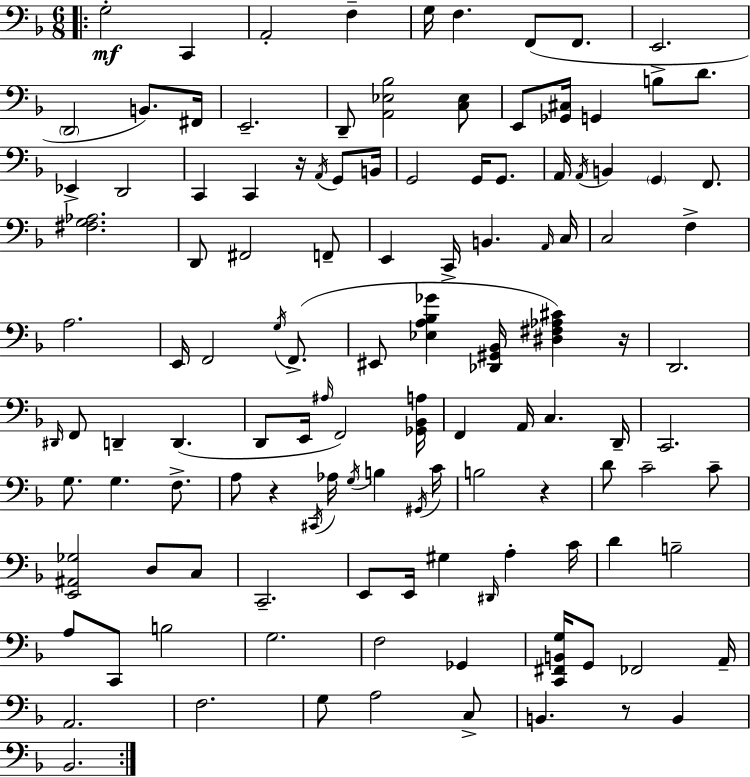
G3/h C2/q A2/h F3/q G3/s F3/q. F2/e F2/e. E2/h. D2/h B2/e. F#2/s E2/h. D2/e [A2,Eb3,Bb3]/h [C3,Eb3]/e E2/e [Gb2,C#3]/s G2/q B3/e D4/e. Eb2/q D2/h C2/q C2/q R/s {A2/s} G2/e B2/s G2/h G2/s G2/e. A2/s {A2/s} B2/q G2/q F2/e. [F#3,G3,Ab3]/h. D2/e F#2/h F2/e E2/q C2/s B2/q. {A2/s} C3/s C3/h F3/q A3/h. E2/s F2/h {G3/s} F2/e. E#2/e [Eb3,A3,Bb3,Gb4]/q [Db2,G#2,Bb2]/s [D#3,F#3,Ab3,C#4]/q R/s D2/h. {D#2/s} F2/e D2/q D2/q. D2/e E2/s {A#3/s} F2/h [Gb2,Bb2,A3]/s F2/q A2/s C3/q. D2/s C2/h. G3/e. G3/q. F3/e. A3/e R/q {C#2/s} Ab3/s {G3/s} B3/q {G#2/s} C4/s B3/h R/q D4/e C4/h C4/e [E2,A#2,Gb3]/h D3/e C3/e C2/h. E2/e E2/s G#3/q {D#2/s} A3/q C4/s D4/q B3/h A3/e C2/e B3/h G3/h. F3/h Gb2/q [C2,F#2,B2,G3]/s G2/e Fb2/h A2/s A2/h. F3/h. G3/e A3/h C3/e B2/q. R/e B2/q Bb2/h.